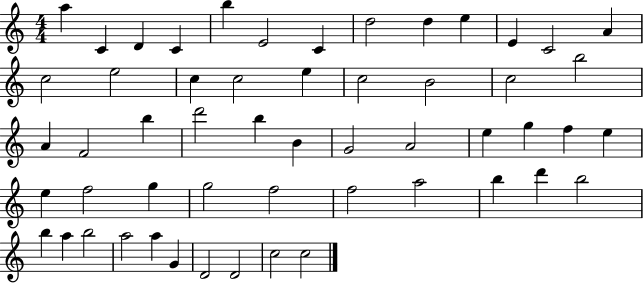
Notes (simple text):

A5/q C4/q D4/q C4/q B5/q E4/h C4/q D5/h D5/q E5/q E4/q C4/h A4/q C5/h E5/h C5/q C5/h E5/q C5/h B4/h C5/h B5/h A4/q F4/h B5/q D6/h B5/q B4/q G4/h A4/h E5/q G5/q F5/q E5/q E5/q F5/h G5/q G5/h F5/h F5/h A5/h B5/q D6/q B5/h B5/q A5/q B5/h A5/h A5/q G4/q D4/h D4/h C5/h C5/h